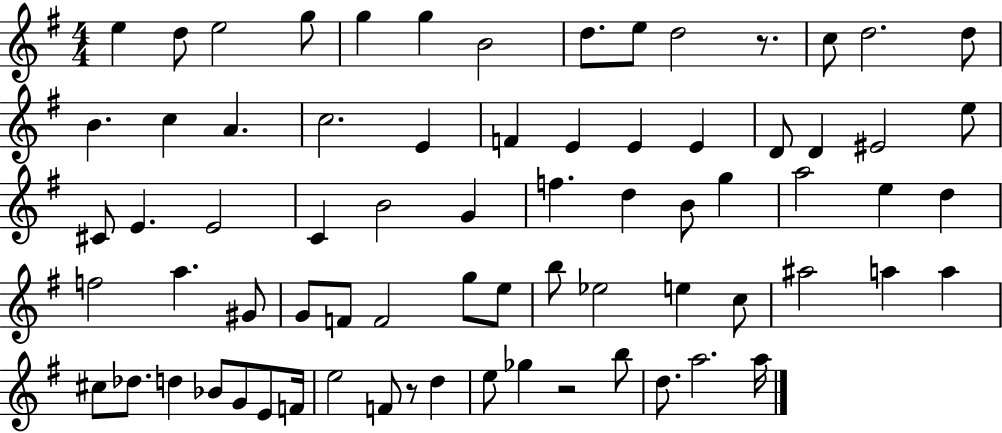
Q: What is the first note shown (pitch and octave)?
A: E5